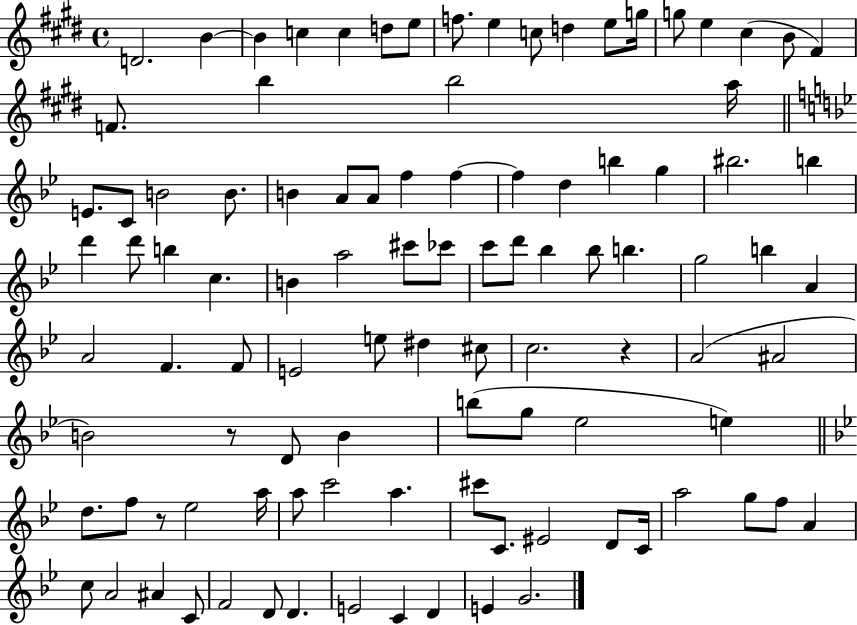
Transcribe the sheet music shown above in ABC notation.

X:1
T:
M:C
L:1/8
K:E
=D6 B2- | B2 =c2 =c2 =d e | =f3/2 e2 =c =d2 e =g/2 | =g e2 (c2 B F2) |
=F3/2 b2 b4 a/2 ||
K:Bb
=E3/2 C =B4 =B3/2 | =B2 A A f2 f2- | f2 d2 =b2 g2 | ^b6 =b2 |
d'2 d' =b2 c3 | =B2 a4 ^c' _c' | c' d' b2 b =b3 | g4 =b2 A2 |
A4 F3 F | =E4 =e ^d2 ^c | c6 z2 | (A4 ^A4 |
=B4) z D =B2 | (=b g e4 =e2) ||
K:Bb
d3/2 f z e4 a/2 | a c'4 a3 | ^c' =C3/2 ^E4 D =C/2 | a4 g f A2 |
c A4 ^A2 C | F4 D D3 | =E4 C2 D2 | =E2 G6 |]